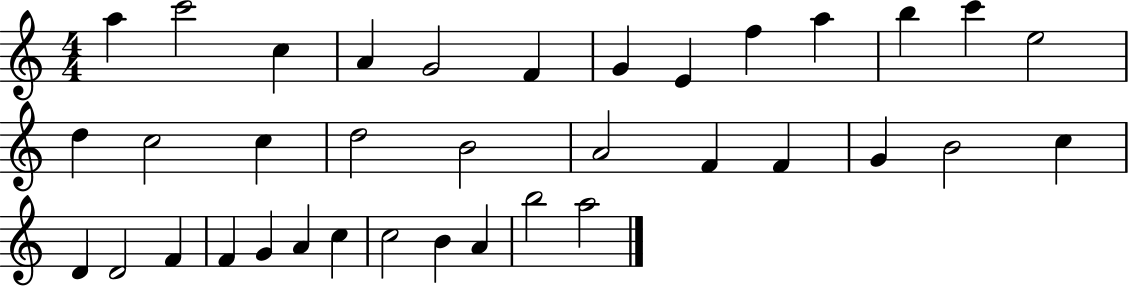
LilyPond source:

{
  \clef treble
  \numericTimeSignature
  \time 4/4
  \key c \major
  a''4 c'''2 c''4 | a'4 g'2 f'4 | g'4 e'4 f''4 a''4 | b''4 c'''4 e''2 | \break d''4 c''2 c''4 | d''2 b'2 | a'2 f'4 f'4 | g'4 b'2 c''4 | \break d'4 d'2 f'4 | f'4 g'4 a'4 c''4 | c''2 b'4 a'4 | b''2 a''2 | \break \bar "|."
}